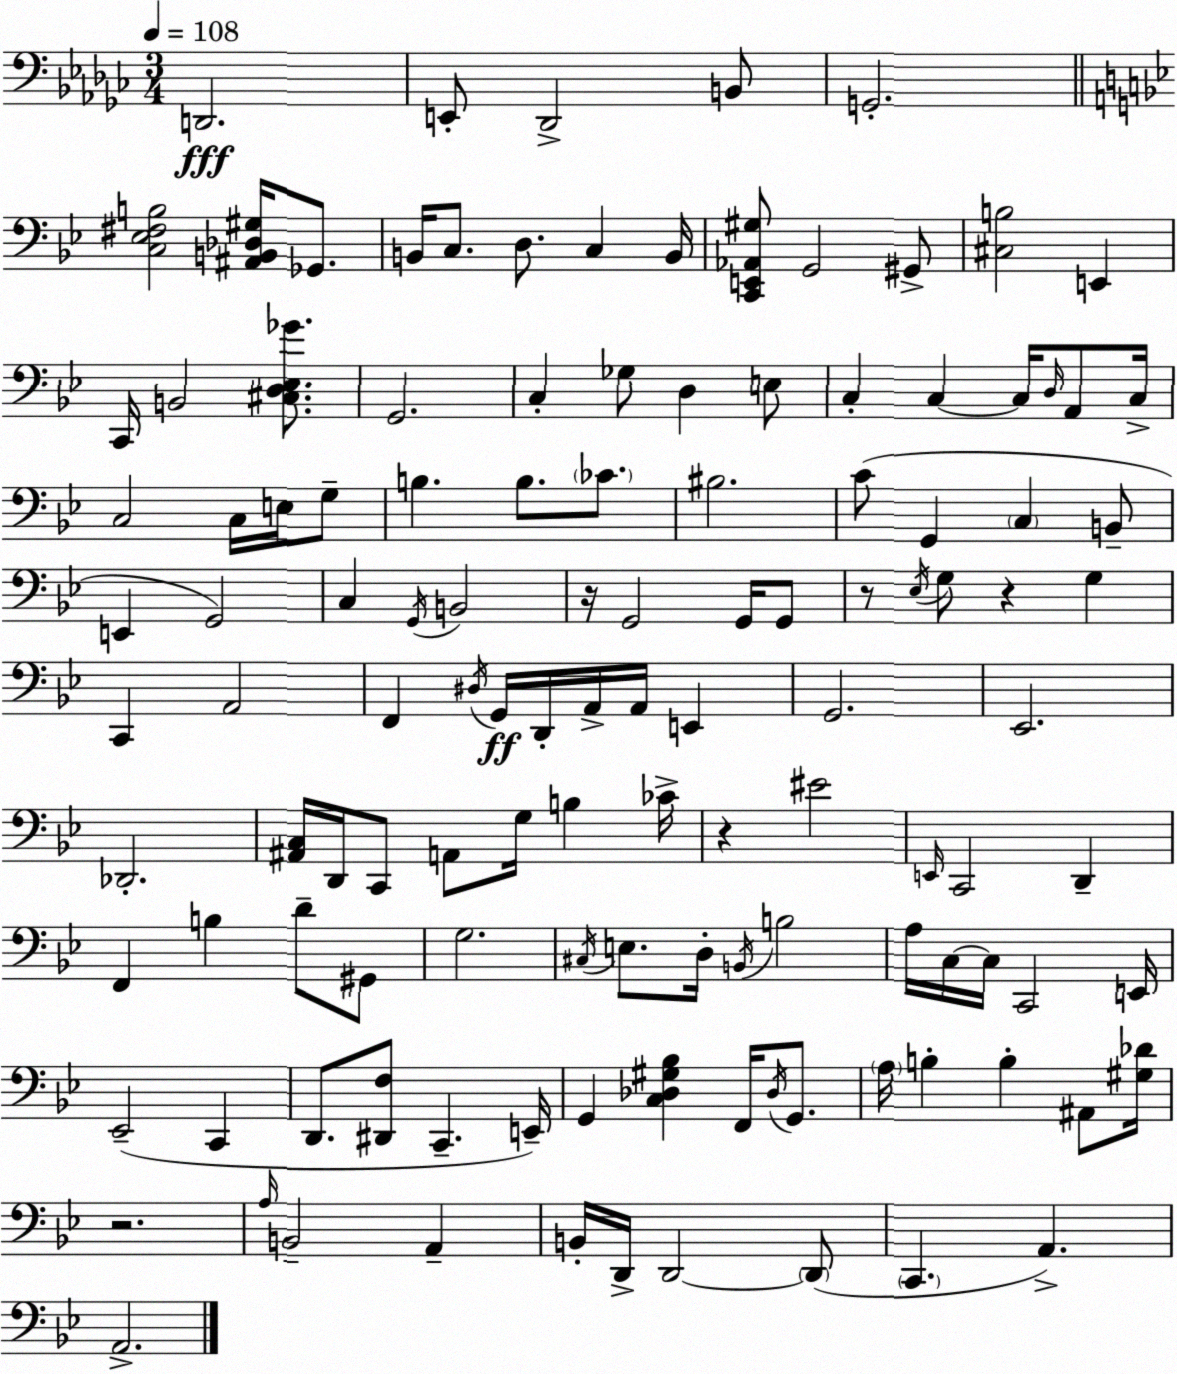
X:1
T:
M:3/4
L:1/8
Q:1/4=108
K:Ebm clef=bass
!fff!=D,,6 | .=E,, !accent!D,,4 =B,, | .=G,,6 ||
K:Bb clef=bass
[C,E,^F,=B,]4 [^A,,=B,,_D,^G,]/2 _G,,3/2 | =B,,/2 C,3/2 D,3/2 C,2 =B,,/2 | [C,,=E,,_A,,^G,] =G,,4 !accent!^G,, | [^C,=B,]4 =E,,2 |
C,,/2 =B,,4 [^C,D,E,_G]3/2 | G,,6 | .C,2 _G, D,2 =E, | .C,2 C,2- C,/2 {D,/2} A,, !accent!C,/2 |
C,4 C,/2 =E,/2 !tenuto!G, | =B,3 =B,3/2 _C3/2 | ^B,6 | (C G,,2 C,2 !tenuto!=B,, |
=E,,2 G,,4) | C,2 {/G,,/2} =B,,4 | z/2 G,,4 G,,/2 G,, | z {/E,/2} G, z2 G,2 |
C,,2 A,,4 | F,,2 {/^D,/2} !ff!G,,/2 .=D,,/2 !accent!A,,/2 A,,/2 =E,,2 | G,,6 | E,,6 |
._D,,6 | [^A,,C,]/2 D,,/2 C,, =A,, G,/2 =B,2 !accent!_C/2 | z2 ^E4 | {=E,,/2} C,,4 !tenuto!D,,2 |
F,,2 =B,2 !tenuto!D ^G,, | G,6 | {/^C,/2} =E,3/2 .D,/2 {/=B,,/2} =B,4 | A,/2 C,/2- C,/2 C,,4 =E,,/2 |
(!tenuto!E,,4 C,,2 | D,,3/2 [^D,,F,] !tenuto!C,,3 !tenuto!=E,,/2) | G,,2 [C,_D,^G,B,]2 F,,/2 {/_D,/2} =G,,3/2 | A,/2 .=B,2 .=B,2 ^A,, [^G,_D]/2 |
z6 | {A,/2} !tenuto!=B,,4 !tenuto!A,,2 | .=B,,/2 !accent!D,,/2 D,,4- (D,, | C,,3 !accent!A,,3) |
!accent!A,,6 |]